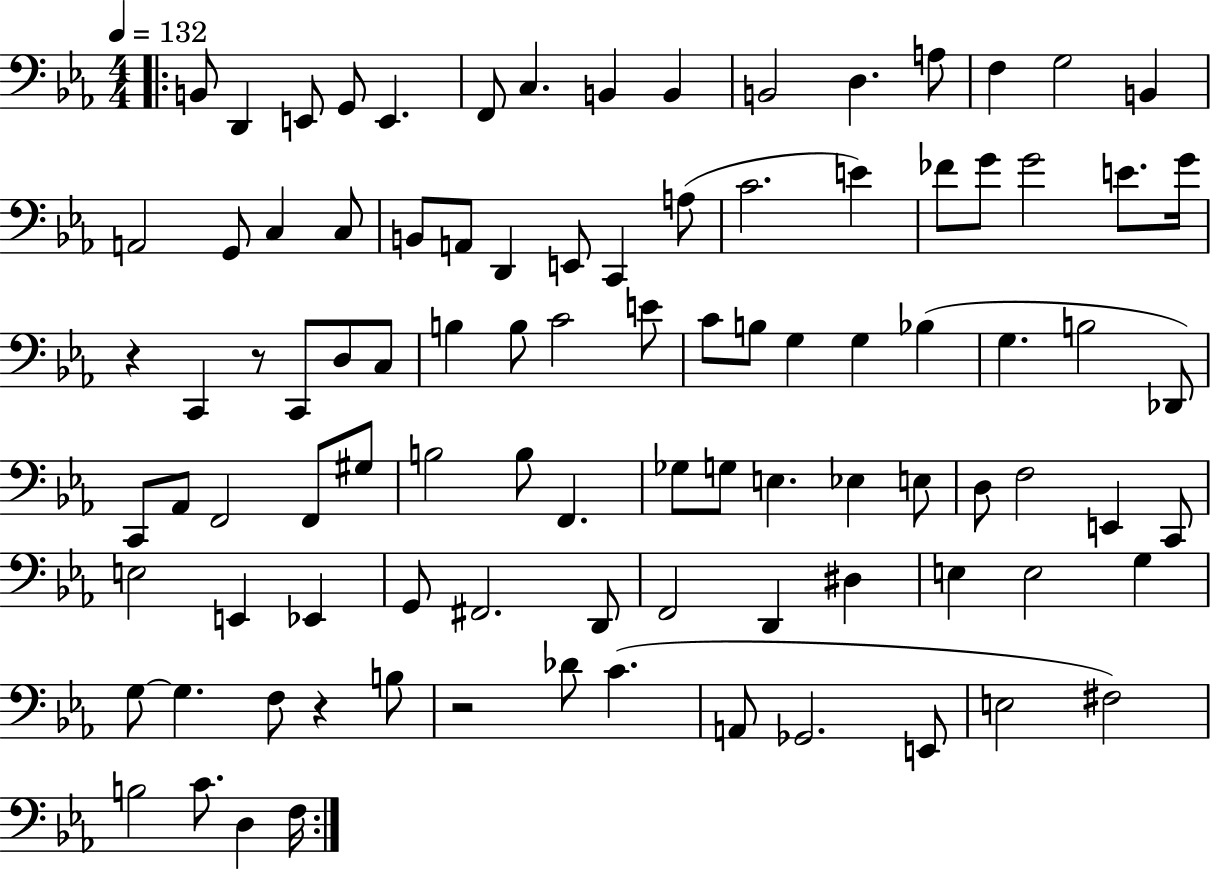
{
  \clef bass
  \numericTimeSignature
  \time 4/4
  \key ees \major
  \tempo 4 = 132
  \repeat volta 2 { \bar ".|:" b,8 d,4 e,8 g,8 e,4. | f,8 c4. b,4 b,4 | b,2 d4. a8 | f4 g2 b,4 | \break a,2 g,8 c4 c8 | b,8 a,8 d,4 e,8 c,4 a8( | c'2. e'4) | fes'8 g'8 g'2 e'8. g'16 | \break r4 c,4 r8 c,8 d8 c8 | b4 b8 c'2 e'8 | c'8 b8 g4 g4 bes4( | g4. b2 des,8) | \break c,8 aes,8 f,2 f,8 gis8 | b2 b8 f,4. | ges8 g8 e4. ees4 e8 | d8 f2 e,4 c,8 | \break e2 e,4 ees,4 | g,8 fis,2. d,8 | f,2 d,4 dis4 | e4 e2 g4 | \break g8~ g4. f8 r4 b8 | r2 des'8 c'4.( | a,8 ges,2. e,8 | e2 fis2) | \break b2 c'8. d4 f16 | }
}